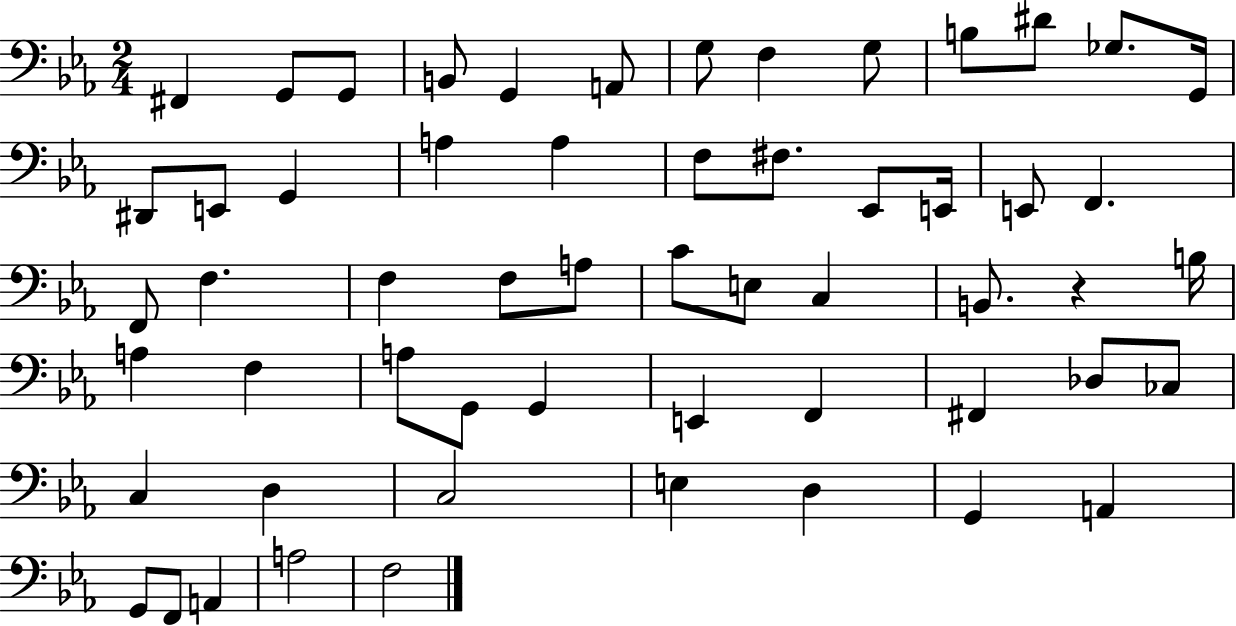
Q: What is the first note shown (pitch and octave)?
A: F#2